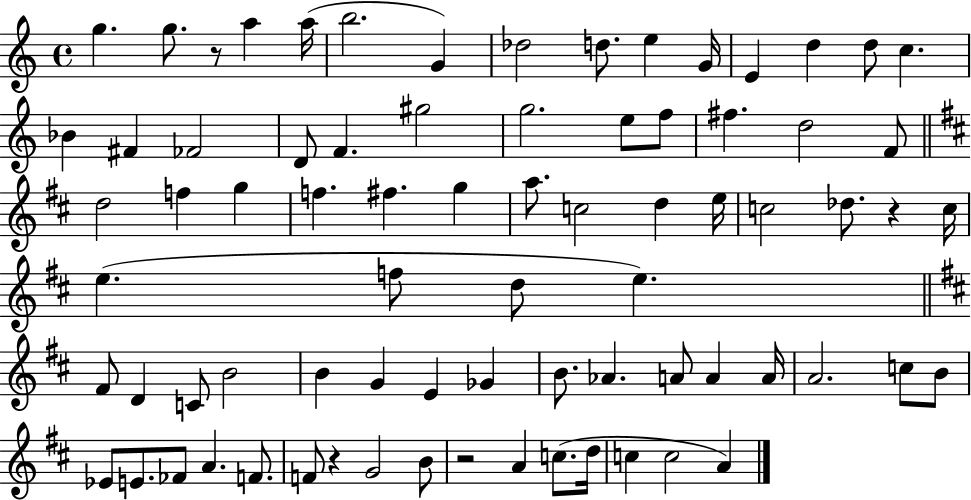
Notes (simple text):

G5/q. G5/e. R/e A5/q A5/s B5/h. G4/q Db5/h D5/e. E5/q G4/s E4/q D5/q D5/e C5/q. Bb4/q F#4/q Fb4/h D4/e F4/q. G#5/h G5/h. E5/e F5/e F#5/q. D5/h F4/e D5/h F5/q G5/q F5/q. F#5/q. G5/q A5/e. C5/h D5/q E5/s C5/h Db5/e. R/q C5/s E5/q. F5/e D5/e E5/q. F#4/e D4/q C4/e B4/h B4/q G4/q E4/q Gb4/q B4/e. Ab4/q. A4/e A4/q A4/s A4/h. C5/e B4/e Eb4/e E4/e. Fb4/e A4/q. F4/e. F4/e R/q G4/h B4/e R/h A4/q C5/e. D5/s C5/q C5/h A4/q